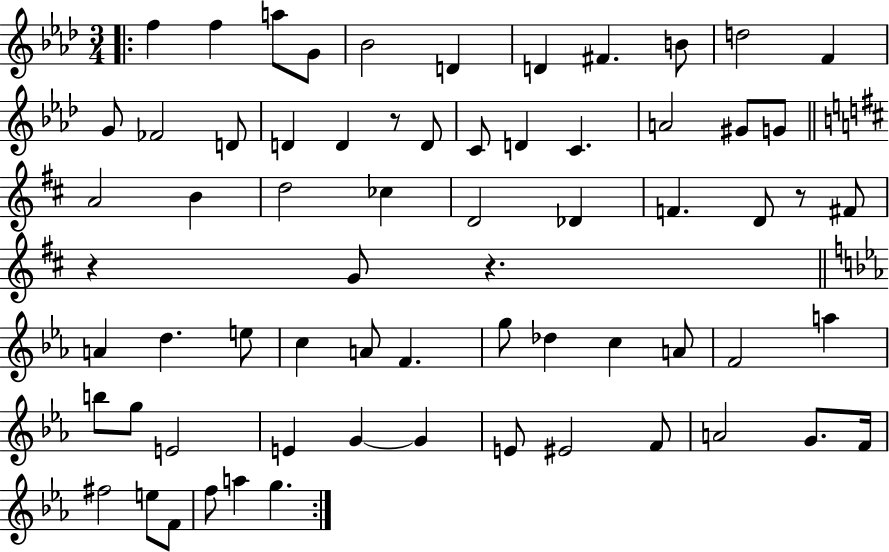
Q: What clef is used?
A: treble